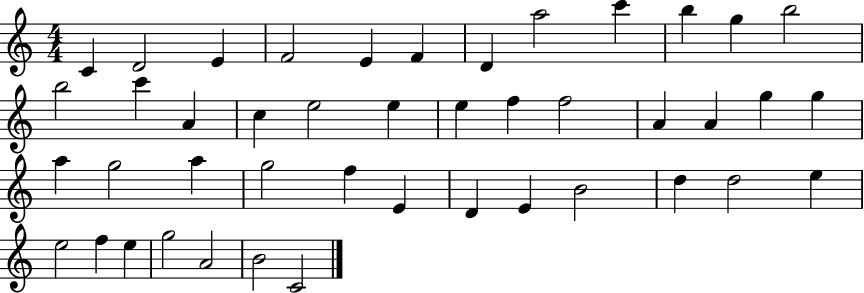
C4/q D4/h E4/q F4/h E4/q F4/q D4/q A5/h C6/q B5/q G5/q B5/h B5/h C6/q A4/q C5/q E5/h E5/q E5/q F5/q F5/h A4/q A4/q G5/q G5/q A5/q G5/h A5/q G5/h F5/q E4/q D4/q E4/q B4/h D5/q D5/h E5/q E5/h F5/q E5/q G5/h A4/h B4/h C4/h